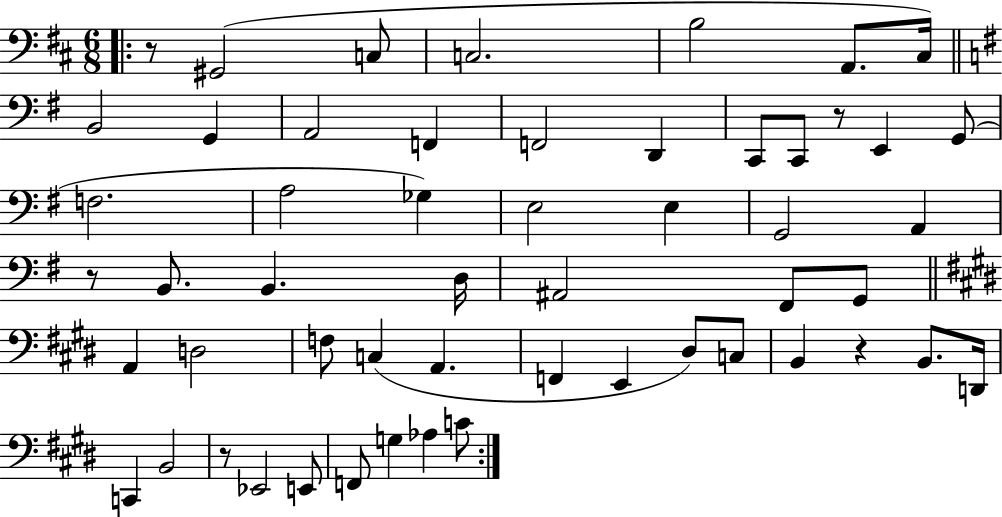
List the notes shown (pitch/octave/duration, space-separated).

R/e G#2/h C3/e C3/h. B3/h A2/e. C#3/s B2/h G2/q A2/h F2/q F2/h D2/q C2/e C2/e R/e E2/q G2/e F3/h. A3/h Gb3/q E3/h E3/q G2/h A2/q R/e B2/e. B2/q. D3/s A#2/h F#2/e G2/e A2/q D3/h F3/e C3/q A2/q. F2/q E2/q D#3/e C3/e B2/q R/q B2/e. D2/s C2/q B2/h R/e Eb2/h E2/e F2/e G3/q Ab3/q C4/e